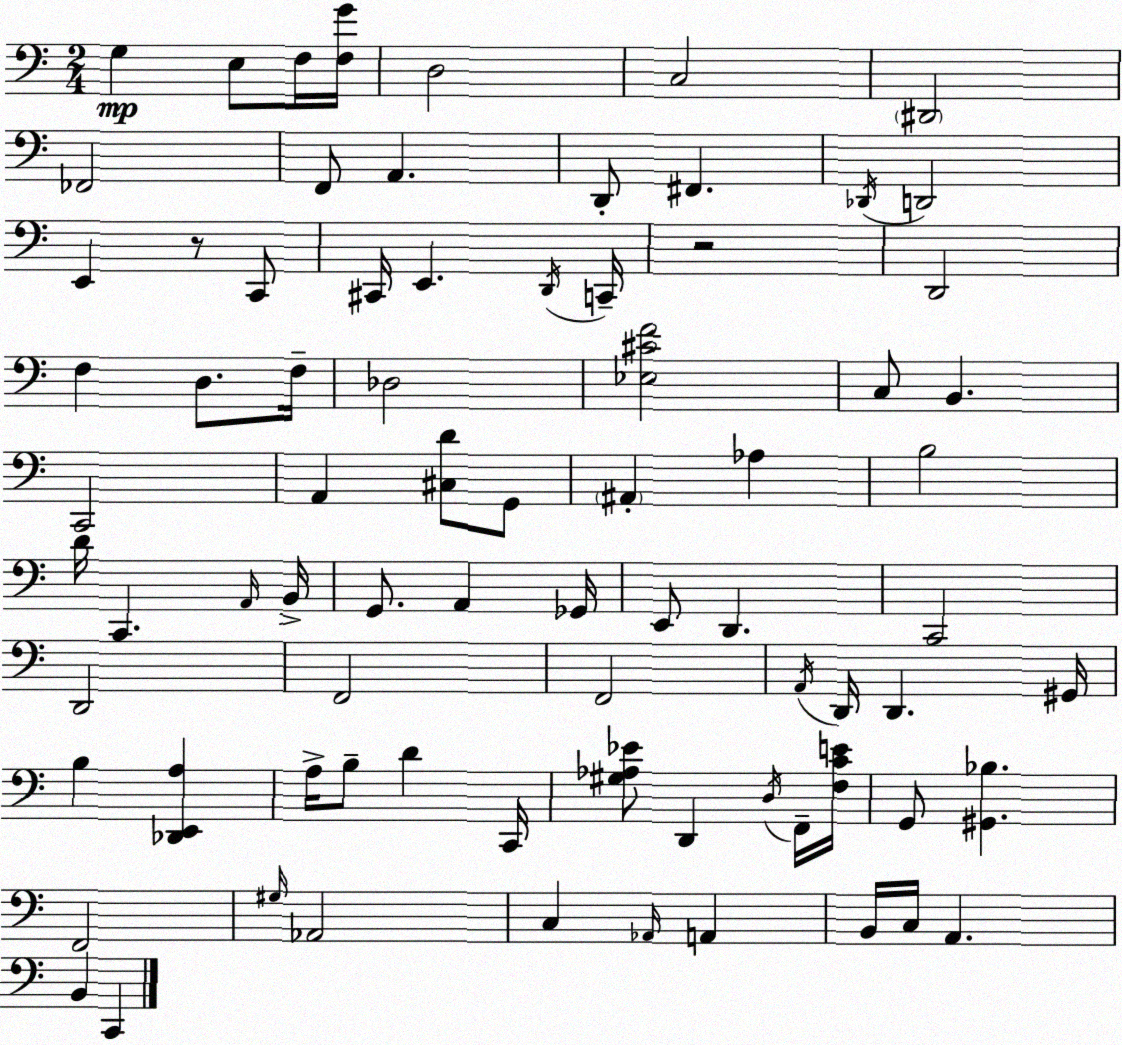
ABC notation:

X:1
T:
M:2/4
L:1/8
K:C clef=bass
!mp!G,2 E, F,/2 [F,G]/2 | D,4 | C,4 | ^D,,4 |
_F,,4 | F,, A,,3 | .D,, ^F,,3 | {/_D,,/2} =D,,4 |
E,,2 z C,, | ^C,,/2 E,,3 {/D,,/2} !tenuto!=C,,/2 | z4 | D,,4 |
F,2 D,3/2 !tenuto!F,/2 | _D,4 | [_E,^CF]4 | C, B,,3 |
C,,4 | A,,2 [^C,D] G,, | .^A,,2 _A,2 | B,4 |
D/2 C,,3 {A,,/2} !accent!B,,/2 | G,,3/2 A,,2 _G,,/2 | E,, D,,3 | C,,4 |
D,,4 | F,,4 | F,,4 | {/A,,/2} D,,/2 D,,3 ^G,,/2 |
B,2 [_D,,E,,A,]2 | !accent!A,/2 !tenuto!B, D2 C,,/2 | [^G,_A,_E] D,,2 {/D,/2} !tenuto!F,,/2 [F,C=E]/2 | G,, [^G,,_B,]3 |
F,,4 | {^G,/2} _A,,4 | C,2 {_A,,/2} =A,,2 | B,,/2 C,/2 A,,3 |
B,,2 C,,2 |]